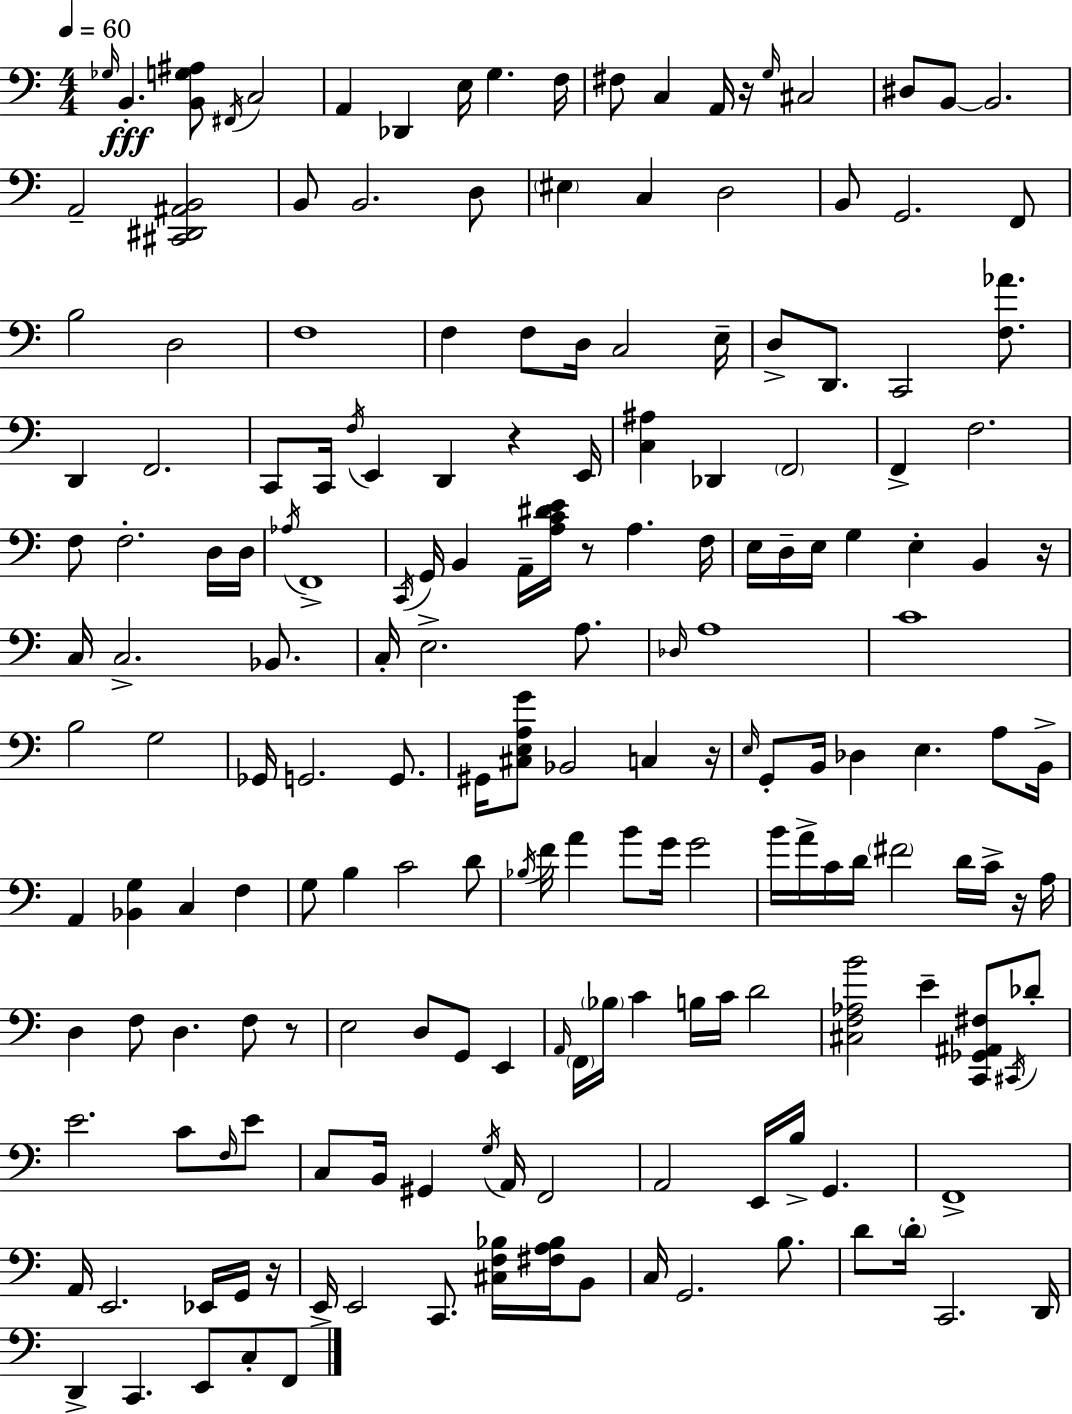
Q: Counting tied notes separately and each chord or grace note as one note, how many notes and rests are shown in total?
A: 185